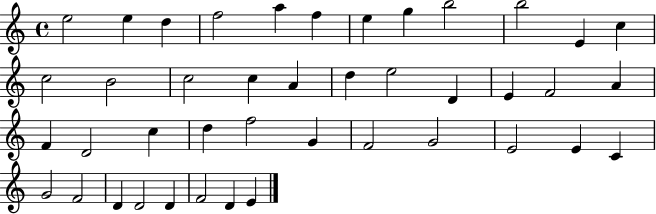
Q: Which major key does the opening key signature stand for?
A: C major